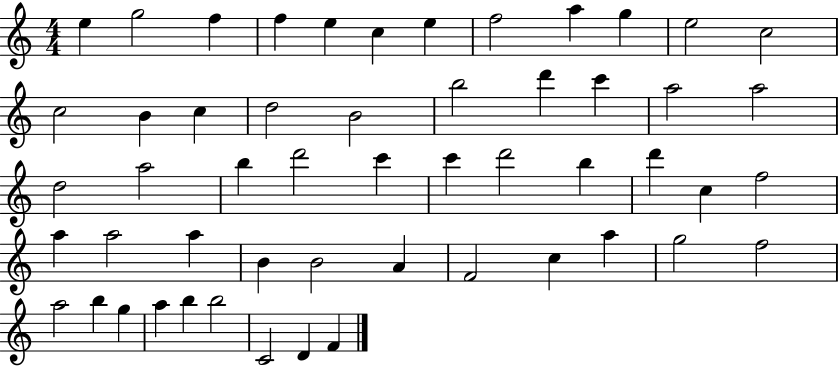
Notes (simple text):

E5/q G5/h F5/q F5/q E5/q C5/q E5/q F5/h A5/q G5/q E5/h C5/h C5/h B4/q C5/q D5/h B4/h B5/h D6/q C6/q A5/h A5/h D5/h A5/h B5/q D6/h C6/q C6/q D6/h B5/q D6/q C5/q F5/h A5/q A5/h A5/q B4/q B4/h A4/q F4/h C5/q A5/q G5/h F5/h A5/h B5/q G5/q A5/q B5/q B5/h C4/h D4/q F4/q